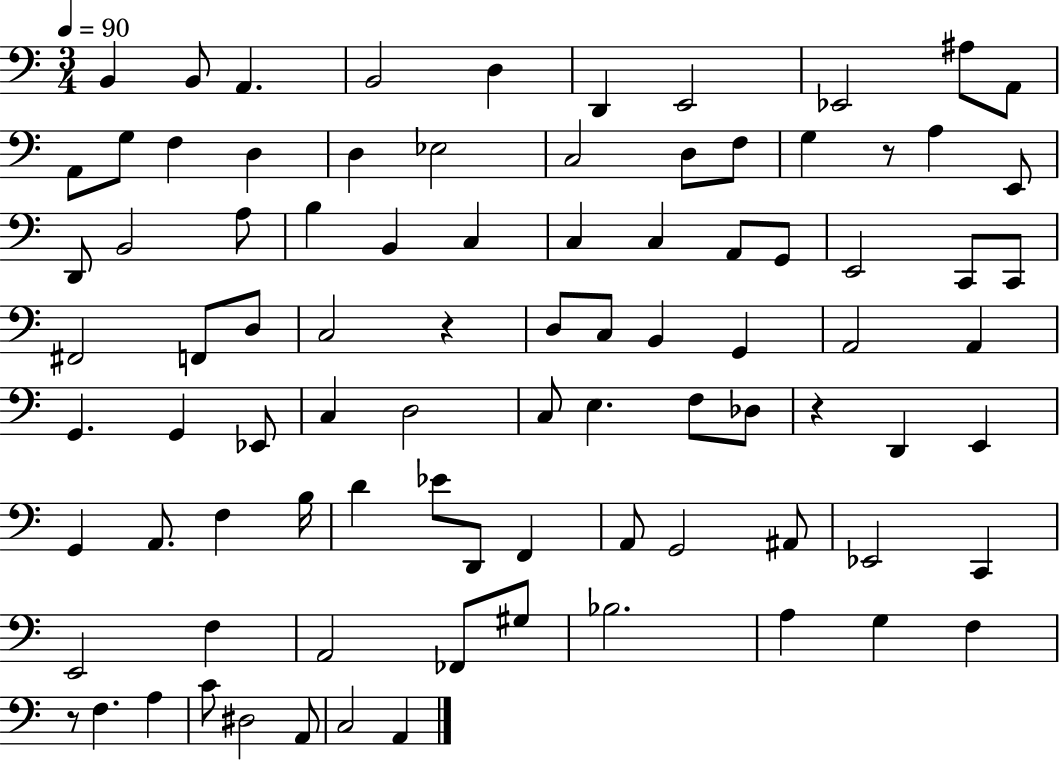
B2/q B2/e A2/q. B2/h D3/q D2/q E2/h Eb2/h A#3/e A2/e A2/e G3/e F3/q D3/q D3/q Eb3/h C3/h D3/e F3/e G3/q R/e A3/q E2/e D2/e B2/h A3/e B3/q B2/q C3/q C3/q C3/q A2/e G2/e E2/h C2/e C2/e F#2/h F2/e D3/e C3/h R/q D3/e C3/e B2/q G2/q A2/h A2/q G2/q. G2/q Eb2/e C3/q D3/h C3/e E3/q. F3/e Db3/e R/q D2/q E2/q G2/q A2/e. F3/q B3/s D4/q Eb4/e D2/e F2/q A2/e G2/h A#2/e Eb2/h C2/q E2/h F3/q A2/h Fb2/e G#3/e Bb3/h. A3/q G3/q F3/q R/e F3/q. A3/q C4/e D#3/h A2/e C3/h A2/q